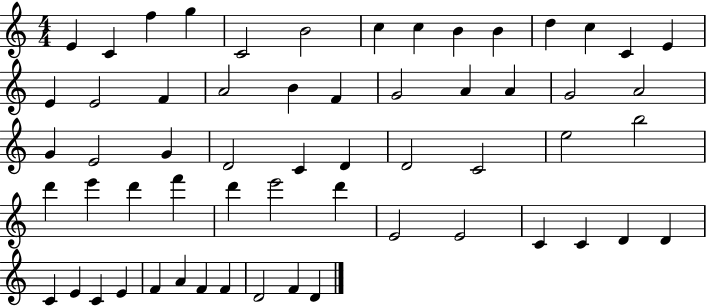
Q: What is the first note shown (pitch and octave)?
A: E4